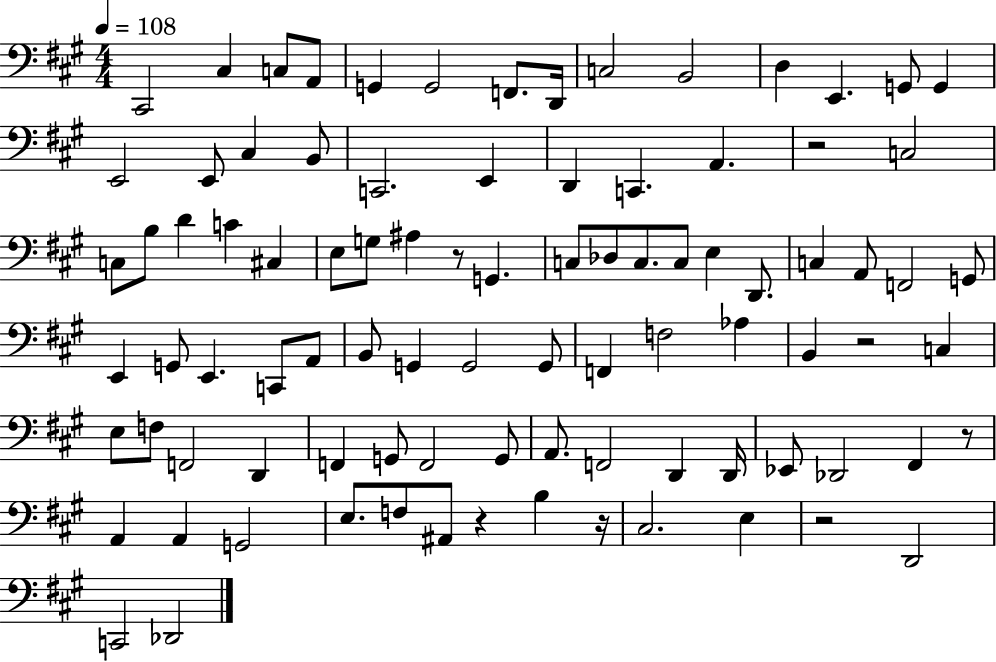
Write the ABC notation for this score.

X:1
T:
M:4/4
L:1/8
Q:1/4=108
K:A clef=bass
C,,4 C,2 =C, A,, | =G,,2 =G,,4 =F,,3/2 D,,/2 | =C,4 B,,4 | D,2 E,,3 =G,, =G,,2 |
E,,4 E,, C,2 B,, | =C,,6 E,,2 | D,,2 =C,,3 A,,3 | z4 =C,4 |
=C, B, D2 =C2 ^C,2 | E, =G, ^A,2 z =G,,3 | =C, _D, =C,3/2 =C, E,2 =D,,3/2 | =C,2 A,, =F,,4 =G,, |
E,,2 =G,, E,,3 =C,, A,, | B,, =G,,2 =G,,4 =G,, | =F,,2 =F,4 _A,2 | B,,2 z4 =C,2 |
E, =F, =F,,4 D,,2 | =F,,2 =G,, =F,,4 =G,, | A,,3/2 =F,,4 D,,2 D,,/2 | _E,, _D,,4 F,,2 z |
A,,2 A,,2 =G,,4 | E,3/2 =F, ^A,, z2 B,2 z/2 | C,6 E,2 | z4 D,,4 |
=C,,4 _D,,4 |]